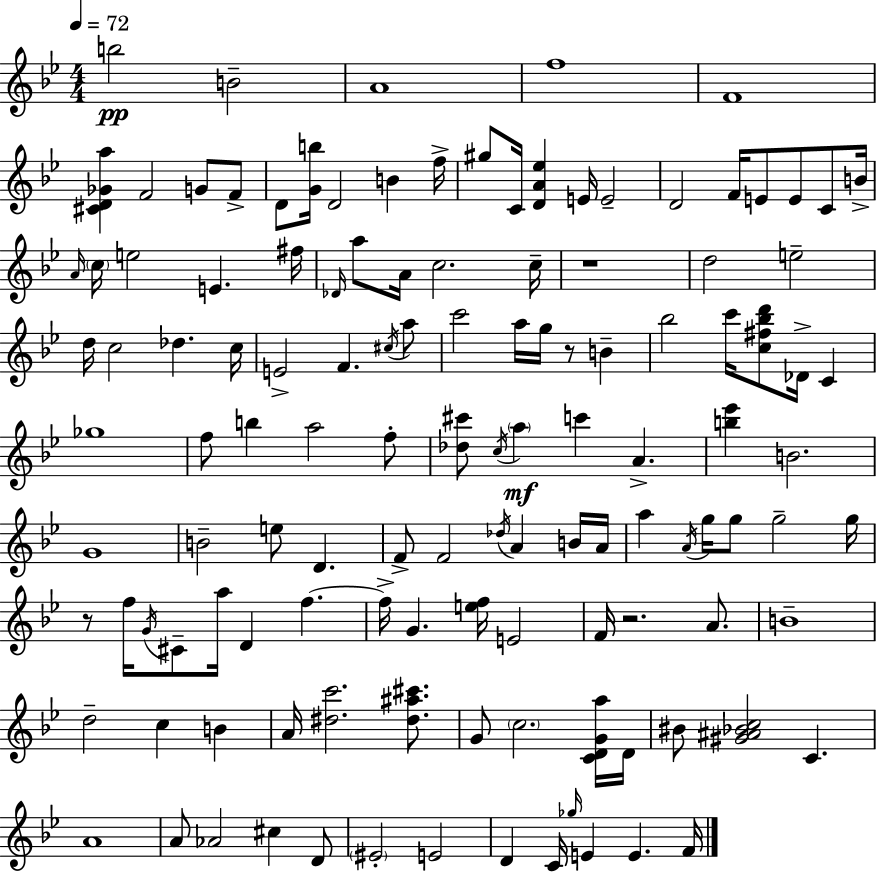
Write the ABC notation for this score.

X:1
T:
M:4/4
L:1/8
Q:1/4=72
K:Gm
!pp!=b4 !tenuto!=B4 | A8 | f8 | F8 |
[^CD_Ga]2 F4 =G !accent!F | D [G=b]/2 D4 =B2 !accent!f/2 | ^g C/2 [DAe]2 =E/2 !tenuto!=E4 | D4 F/2 =E =E C !accent!=B/2 |
{A/2} c/2 =e4 =E3 ^f/2 | {_D/2} a A/2 c6 !tenuto!c/2 | z8 | d4 !tenuto!=e4 |
d/2 c4 _d3 c/2 | !accent!=E4 F3 {/^c/2} a | c'4 a/2 g/2 z !tenuto!=B2 | b4 c'/2 [c^fbd'] !accent!_D/2 C2 |
_g8 | f =b2 a4 .f | [_d^c'] {/=c/2} !mf!a2 =c'2 !accent!A3 | [=be']2 =B6 |
G8 | !tenuto!=B4 =e D3 | !accent!F F4 {/_d/2} A2 =B/2 A/2 | a2 {/A/2} g/2 g !tenuto!g4 g/2 |
z f/2 {/G/2} !tenuto!^C a/2 D2 f3- | !accent!f/2 G3 [=ef]/2 =E4 | F/2 z6 A3/2 | !tenuto!=B8 |
!tenuto!d4 c2 =B2 | A/2 [^dc']6 [^d^a^c']3/2 | G c6 [CDGa]/2 D/2 | ^B [^G^A_Bc]4 C3 |
A8 | A _A4 ^c2 D | .^E4 =E4 | D2 C/2 {_g/2} =E2 =E3 F/2 |]